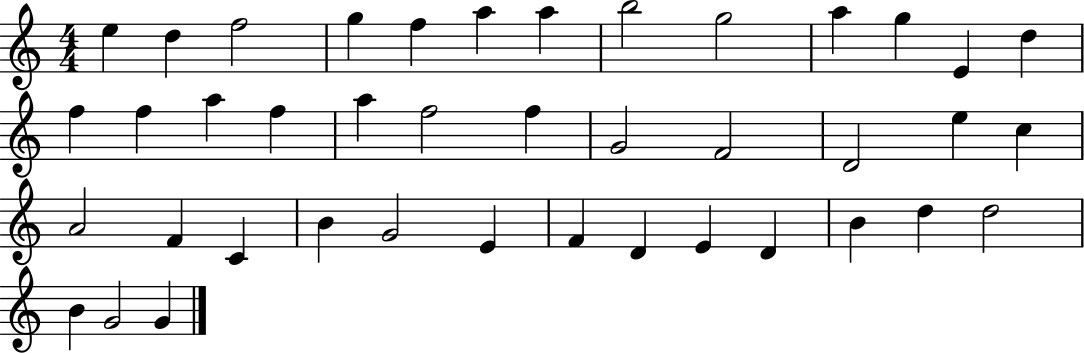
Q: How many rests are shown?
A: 0